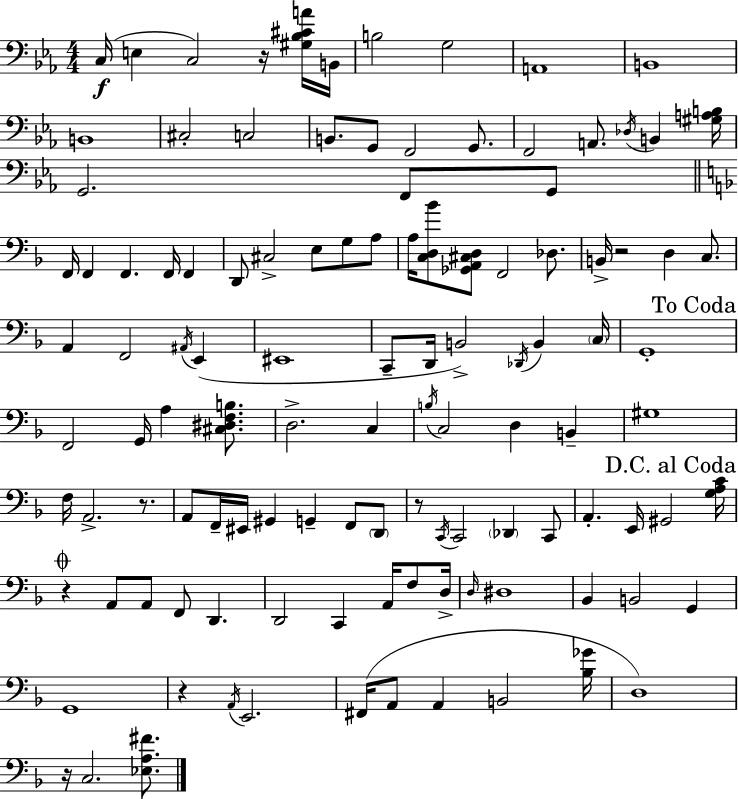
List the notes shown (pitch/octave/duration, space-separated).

C3/s E3/q C3/h R/s [G#3,Bb3,C#4,A4]/s B2/s B3/h G3/h A2/w B2/w B2/w C#3/h C3/h B2/e. G2/e F2/h G2/e. F2/h A2/e. {Db3/s} B2/q [G#3,A3,B3]/s G2/h. F2/e G2/e F2/s F2/q F2/q. F2/s F2/q D2/e C#3/h E3/e G3/e A3/e A3/s [C3,D3,Bb4]/e [Gb2,A2,C#3,D3]/e F2/h Db3/e. B2/s R/h D3/q C3/e. A2/q F2/h {A#2/s} E2/q E#2/w C2/e D2/s B2/h {Db2/s} B2/q C3/s G2/w F2/h G2/s A3/q [C#3,D#3,F3,B3]/e. D3/h. C3/q {B3/s} C3/h D3/q B2/q G#3/w F3/s A2/h. R/e. A2/e F2/s E#2/s G#2/q G2/q F2/e D2/e R/e {C2/s} C2/h Db2/q C2/e A2/q. E2/s G#2/h [G3,A3,C4]/s R/q A2/e A2/e F2/e D2/q. D2/h C2/q A2/s F3/e D3/s {D3/s} D#3/w Bb2/q B2/h G2/q G2/w R/q {A2/s} E2/h. F#2/s A2/e A2/q B2/h [Bb3,Gb4]/s D3/w R/s C3/h. [Eb3,A3,F#4]/e.